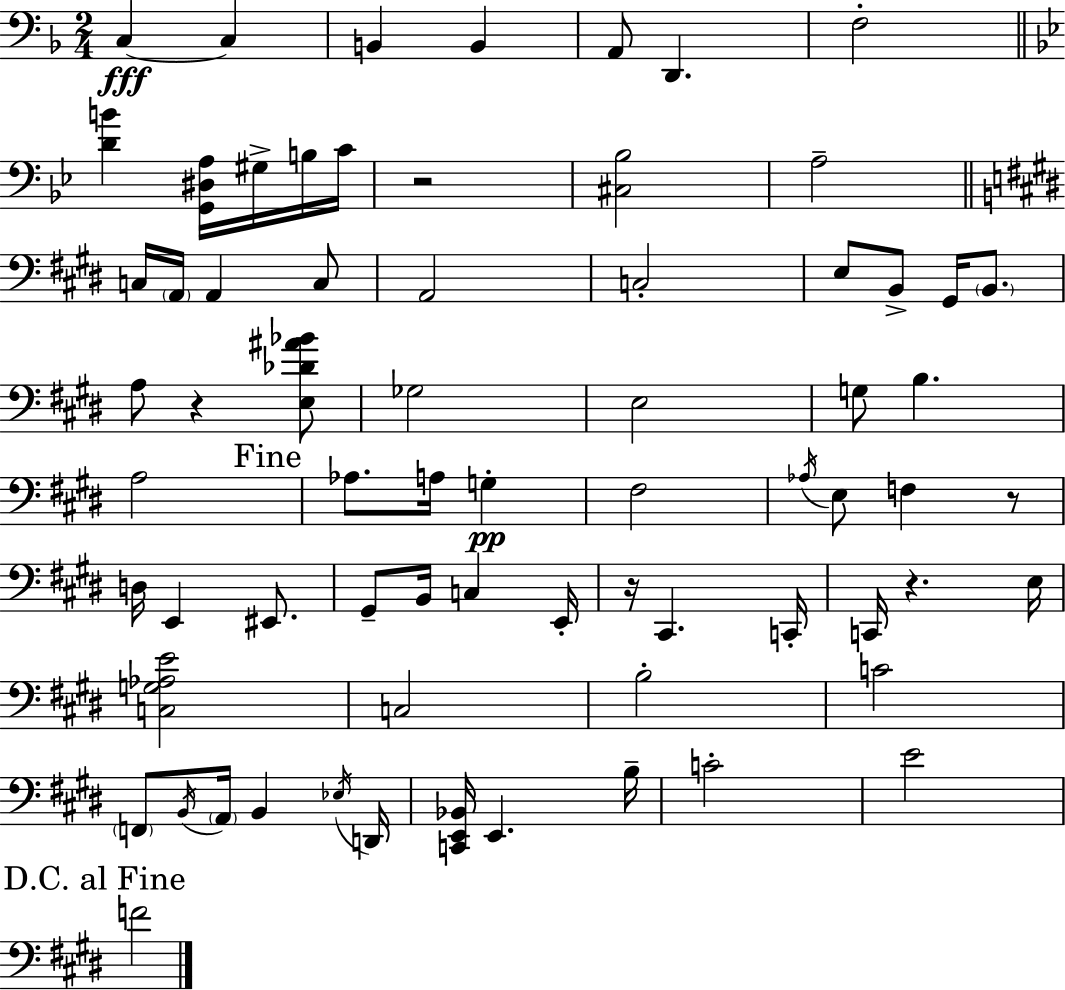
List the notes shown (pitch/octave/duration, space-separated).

C3/q C3/q B2/q B2/q A2/e D2/q. F3/h [D4,B4]/q [G2,D#3,A3]/s G#3/s B3/s C4/s R/h [C#3,Bb3]/h A3/h C3/s A2/s A2/q C3/e A2/h C3/h E3/e B2/e G#2/s B2/e. A3/e R/q [E3,Db4,A#4,Bb4]/e Gb3/h E3/h G3/e B3/q. A3/h Ab3/e. A3/s G3/q F#3/h {Ab3/s} E3/e F3/q R/e D3/s E2/q E#2/e. G#2/e B2/s C3/q E2/s R/s C#2/q. C2/s C2/s R/q. E3/s [C3,G3,Ab3,E4]/h C3/h B3/h C4/h F2/e {B2/s} A2/s B2/q {Eb3/s} D2/s [C2,E2,Bb2]/s E2/q. B3/s C4/h E4/h F4/h